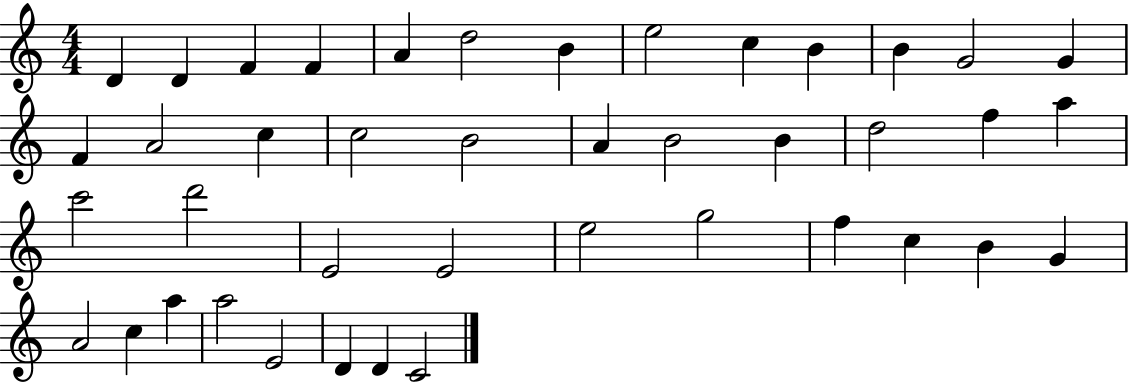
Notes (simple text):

D4/q D4/q F4/q F4/q A4/q D5/h B4/q E5/h C5/q B4/q B4/q G4/h G4/q F4/q A4/h C5/q C5/h B4/h A4/q B4/h B4/q D5/h F5/q A5/q C6/h D6/h E4/h E4/h E5/h G5/h F5/q C5/q B4/q G4/q A4/h C5/q A5/q A5/h E4/h D4/q D4/q C4/h